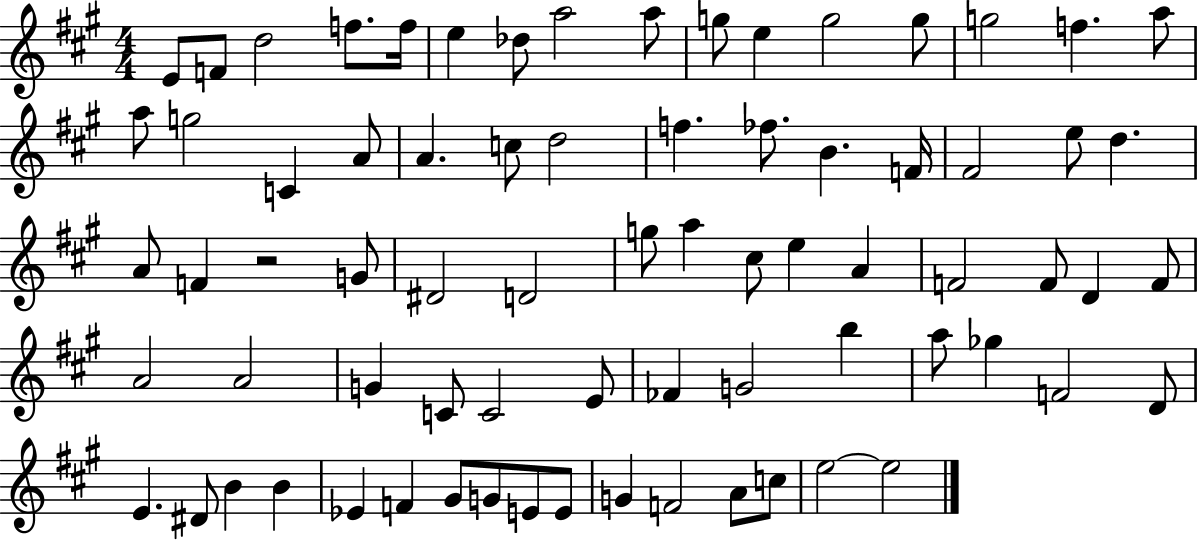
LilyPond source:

{
  \clef treble
  \numericTimeSignature
  \time 4/4
  \key a \major
  e'8 f'8 d''2 f''8. f''16 | e''4 des''8 a''2 a''8 | g''8 e''4 g''2 g''8 | g''2 f''4. a''8 | \break a''8 g''2 c'4 a'8 | a'4. c''8 d''2 | f''4. fes''8. b'4. f'16 | fis'2 e''8 d''4. | \break a'8 f'4 r2 g'8 | dis'2 d'2 | g''8 a''4 cis''8 e''4 a'4 | f'2 f'8 d'4 f'8 | \break a'2 a'2 | g'4 c'8 c'2 e'8 | fes'4 g'2 b''4 | a''8 ges''4 f'2 d'8 | \break e'4. dis'8 b'4 b'4 | ees'4 f'4 gis'8 g'8 e'8 e'8 | g'4 f'2 a'8 c''8 | e''2~ e''2 | \break \bar "|."
}